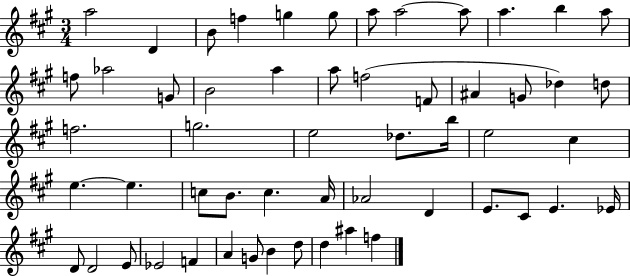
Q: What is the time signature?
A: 3/4